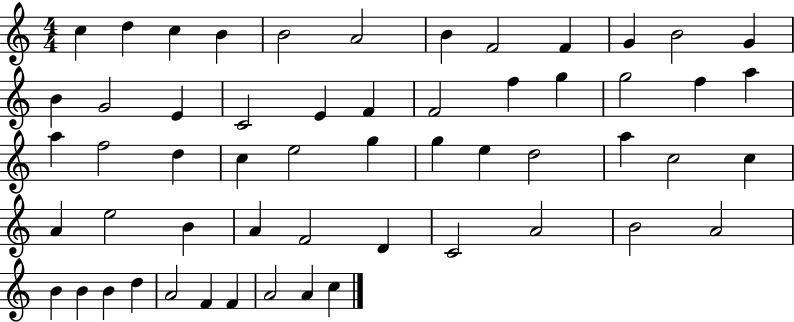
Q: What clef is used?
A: treble